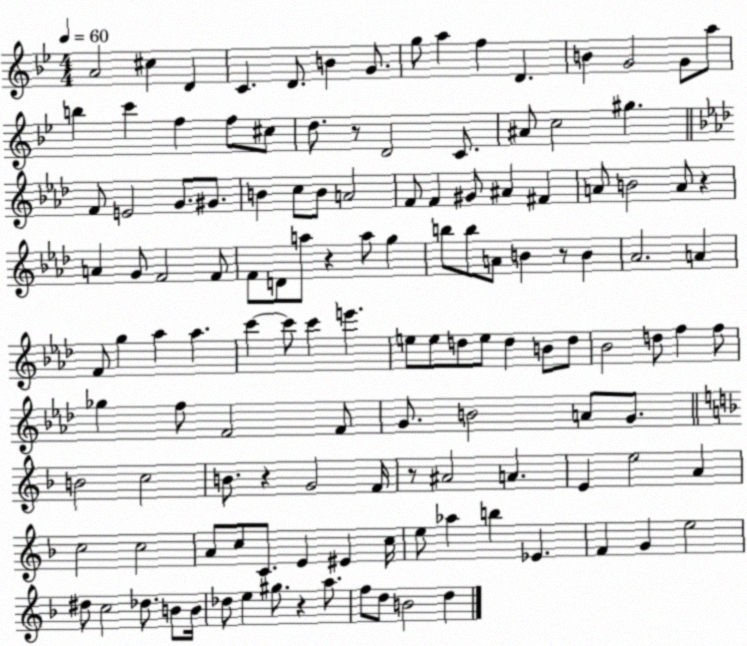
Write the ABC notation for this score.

X:1
T:
M:4/4
L:1/8
Q:1/4=60
K:Bb
A4 ^c2 D2 | C3 D3/2 =B2 G3/2 | g a2 f2 D3 | =B2 G4 G a |
=b2 c'2 f2 f ^c | d3/2 z D4 C3/2 | ^A c4 ^g3 ||
K:Fm
F =E4 G3/2 ^G3/2 | =B2 c =B =A4 | F F2 ^G ^A2 ^F2 | =A =B4 =A z2 |
=A2 G F4 F | F =D =a z2 =a g2 | =b =b =A =B2 z =B2 | A6 =A2 |
F g2 a2 a3 | c'2- c' c'2 =e'3 | =e =e =d =e =d2 =B =d | B4 =d f2 f |
_g2 f F4 F | G3/2 =B4 =A G3/2 ||
K:Dm
=B4 c4 | =B3/2 z2 G4 F/2 | z ^A4 =A3 | E2 e4 A2 |
c4 c4 | A c C3/2 E2 ^E2 c/2 | e _a2 =b2 _E3 | F2 G2 e4 |
^d c4 _d3/2 =B =B/2 | _d e2 ^g3/2 z2 a3/2 | f d =B4 d2 |]